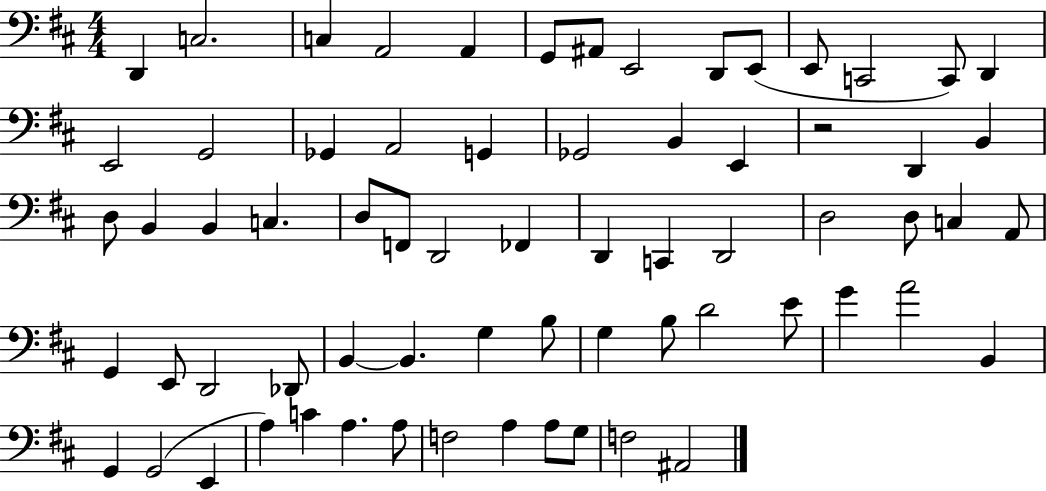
D2/q C3/h. C3/q A2/h A2/q G2/e A#2/e E2/h D2/e E2/e E2/e C2/h C2/e D2/q E2/h G2/h Gb2/q A2/h G2/q Gb2/h B2/q E2/q R/h D2/q B2/q D3/e B2/q B2/q C3/q. D3/e F2/e D2/h Fb2/q D2/q C2/q D2/h D3/h D3/e C3/q A2/e G2/q E2/e D2/h Db2/e B2/q B2/q. G3/q B3/e G3/q B3/e D4/h E4/e G4/q A4/h B2/q G2/q G2/h E2/q A3/q C4/q A3/q. A3/e F3/h A3/q A3/e G3/e F3/h A#2/h